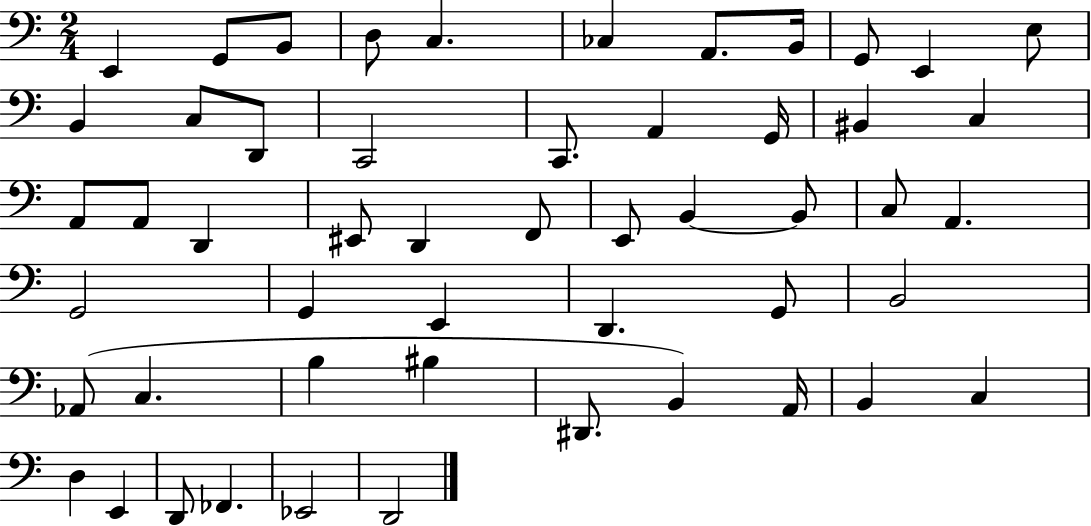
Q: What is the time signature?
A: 2/4